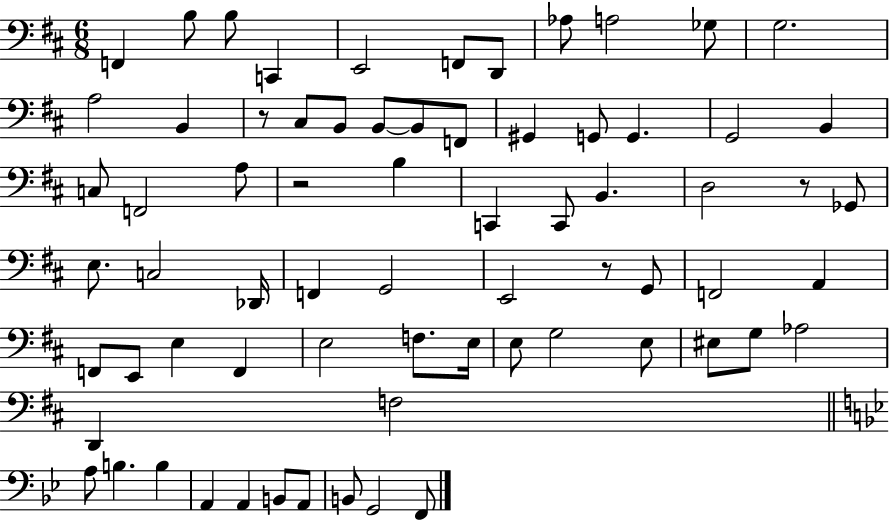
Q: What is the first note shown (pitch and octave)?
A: F2